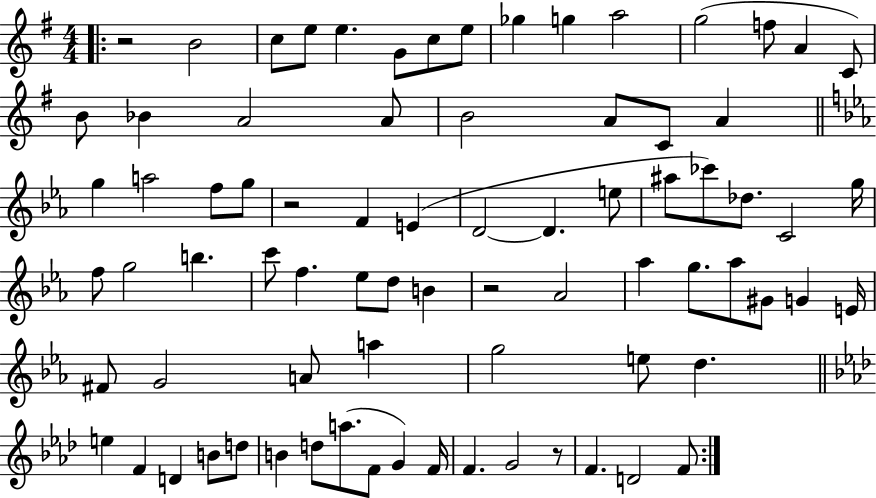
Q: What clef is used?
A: treble